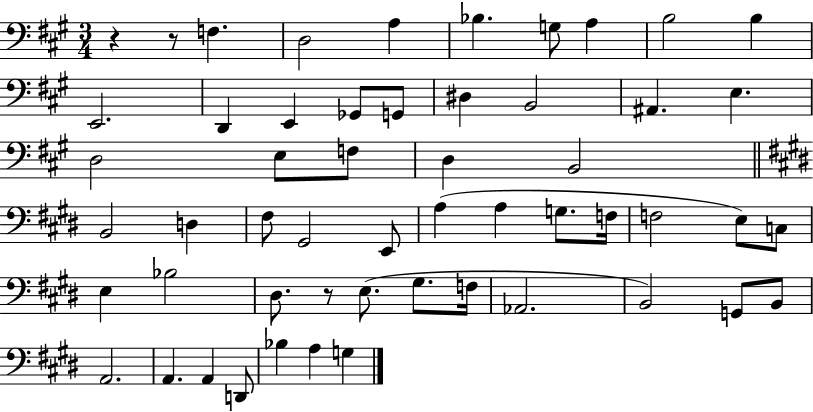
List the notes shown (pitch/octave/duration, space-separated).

R/q R/e F3/q. D3/h A3/q Bb3/q. G3/e A3/q B3/h B3/q E2/h. D2/q E2/q Gb2/e G2/e D#3/q B2/h A#2/q. E3/q. D3/h E3/e F3/e D3/q B2/h B2/h D3/q F#3/e G#2/h E2/e A3/q A3/q G3/e. F3/s F3/h E3/e C3/e E3/q Bb3/h D#3/e. R/e E3/e. G#3/e. F3/s Ab2/h. B2/h G2/e B2/e A2/h. A2/q. A2/q D2/e Bb3/q A3/q G3/q